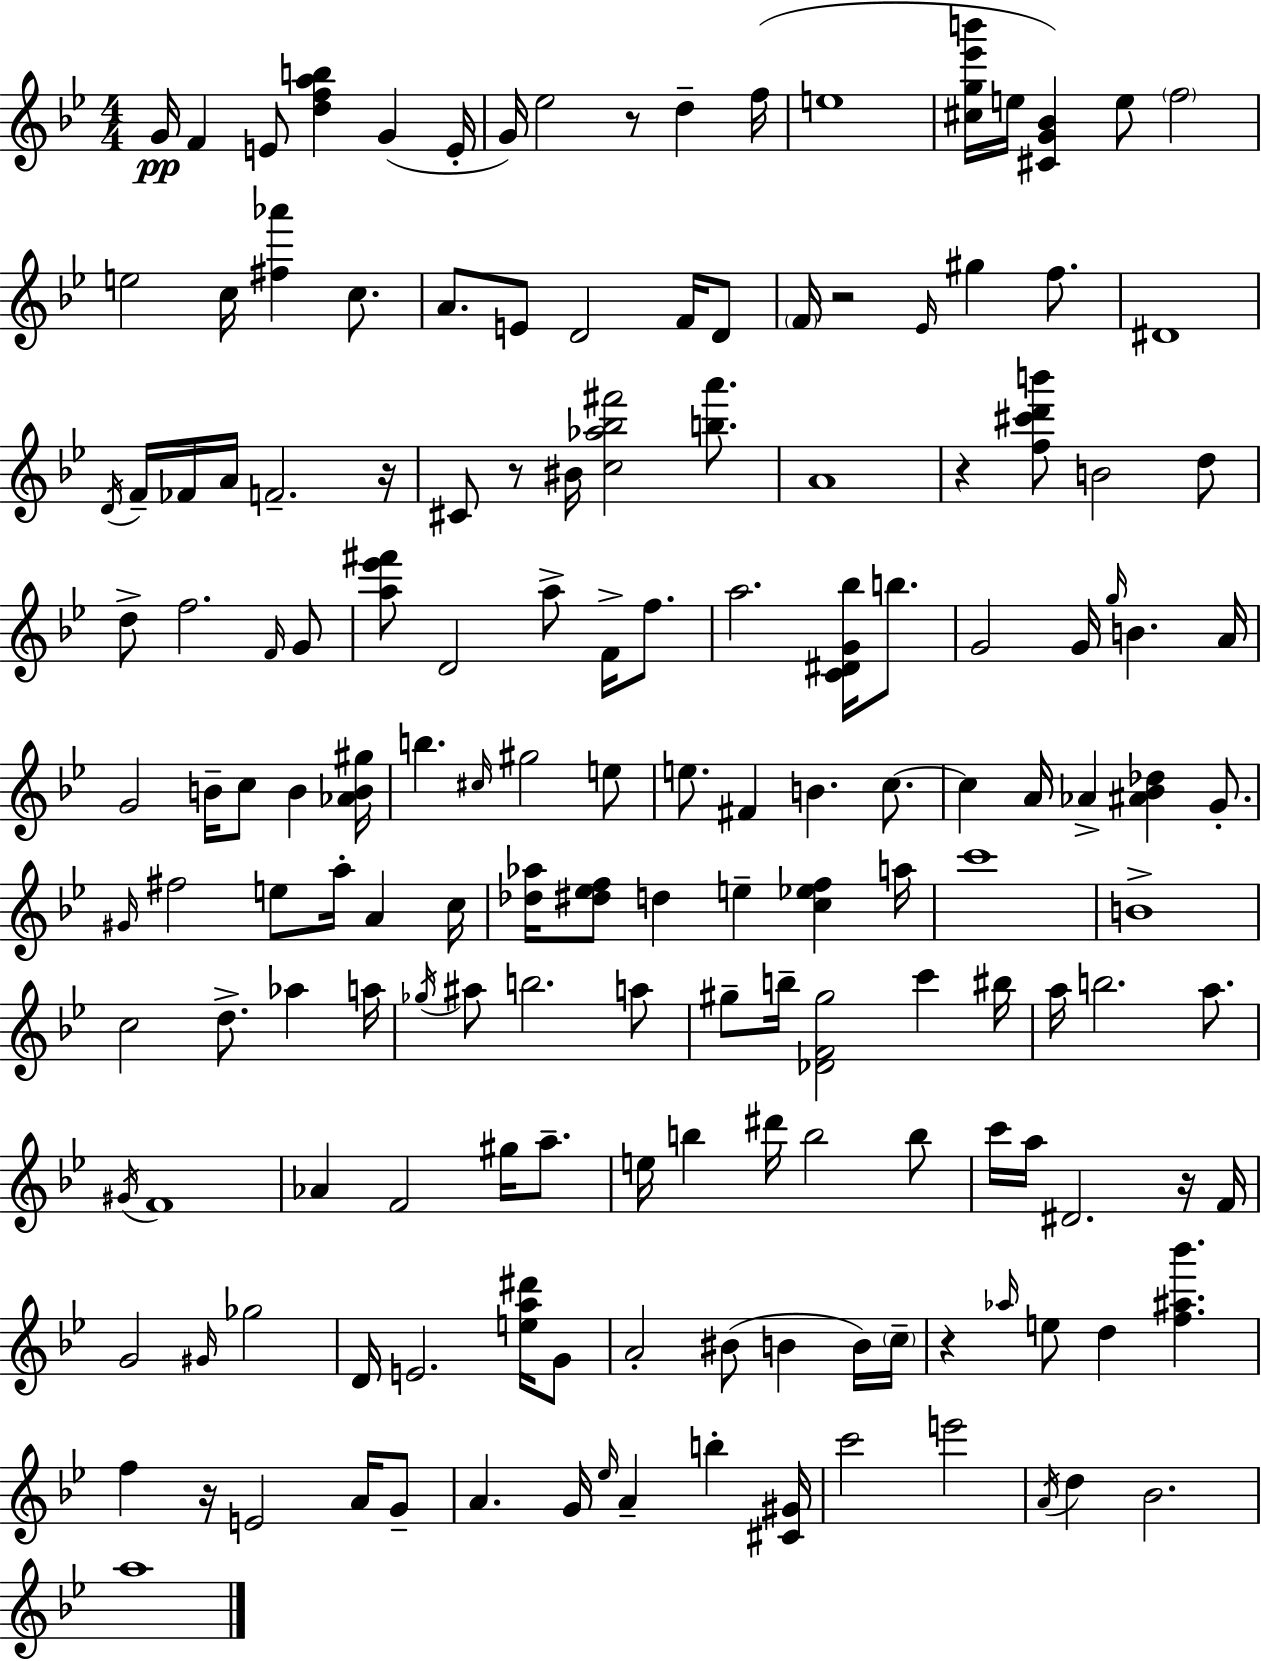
G4/s F4/q E4/e [D5,F5,A5,B5]/q G4/q E4/s G4/s Eb5/h R/e D5/q F5/s E5/w [C#5,G5,Eb6,B6]/s E5/s [C#4,G4,Bb4]/q E5/e F5/h E5/h C5/s [F#5,Ab6]/q C5/e. A4/e. E4/e D4/h F4/s D4/e F4/s R/h {Eb4/s} G#5/q F5/e. D#4/w {D4/s} F4/s Fb4/s A4/s F4/h. R/s C#4/e R/e B#4/s [C5,Ab5,Bb5,F#6]/h [B5,A6]/e. A4/w R/q [F5,C#6,D6,B6]/e B4/h D5/e D5/e F5/h. {F4/s} G4/e [A5,Eb6,F#6]/e D4/h A5/e F4/s F5/e. A5/h. [C4,D#4,G4,Bb5]/s B5/e. G4/h G4/s {G5/s} B4/q. A4/s G4/h B4/s C5/e B4/q [Ab4,B4,G#5]/s B5/q. {C#5/s} G#5/h E5/e E5/e. F#4/q B4/q. C5/e. C5/q A4/s Ab4/q [A#4,Bb4,Db5]/q G4/e. {G#4/s} F#5/h E5/e A5/s A4/q C5/s [Db5,Ab5]/s [D#5,Eb5,F5]/e D5/q E5/q [C5,Eb5,F5]/q A5/s C6/w B4/w C5/h D5/e. Ab5/q A5/s {Gb5/s} A#5/e B5/h. A5/e G#5/e B5/s [Db4,F4,G#5]/h C6/q B#5/s A5/s B5/h. A5/e. {G#4/s} F4/w Ab4/q F4/h G#5/s A5/e. E5/s B5/q D#6/s B5/h B5/e C6/s A5/s D#4/h. R/s F4/s G4/h {G#4/s} Gb5/h D4/s E4/h. [E5,A5,D#6]/s G4/e A4/h B#4/e B4/q B4/s C5/s R/q {Ab5/s} E5/e D5/q [F5,A#5,Bb6]/q. F5/q R/s E4/h A4/s G4/e A4/q. G4/s {Eb5/s} A4/q B5/q [C#4,G#4]/s C6/h E6/h {A4/s} D5/q Bb4/h. A5/w